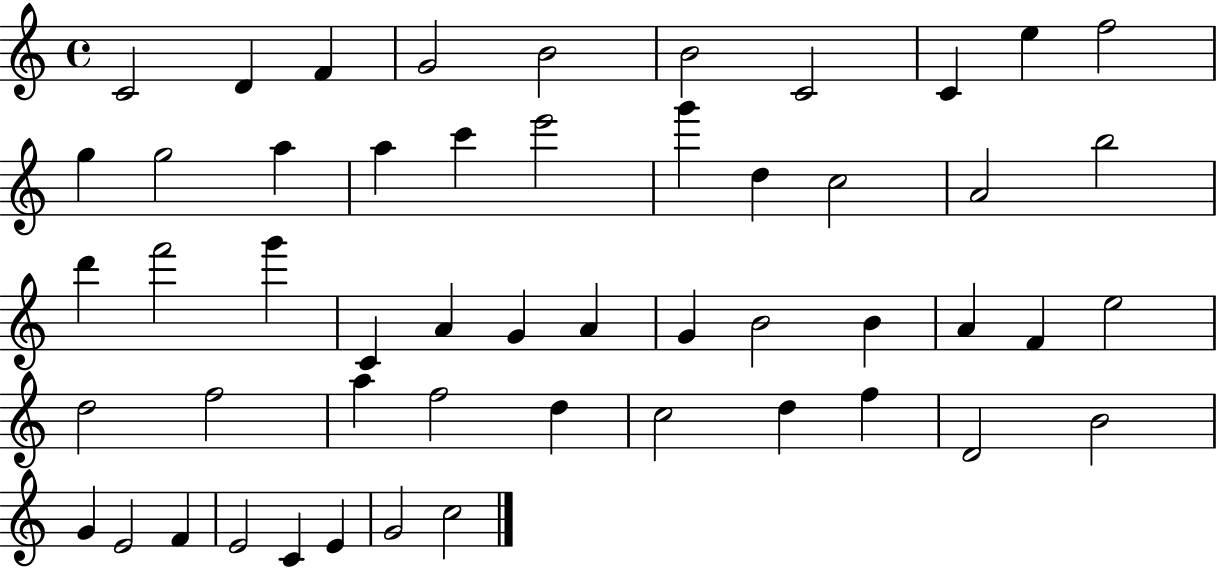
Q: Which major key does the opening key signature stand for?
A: C major